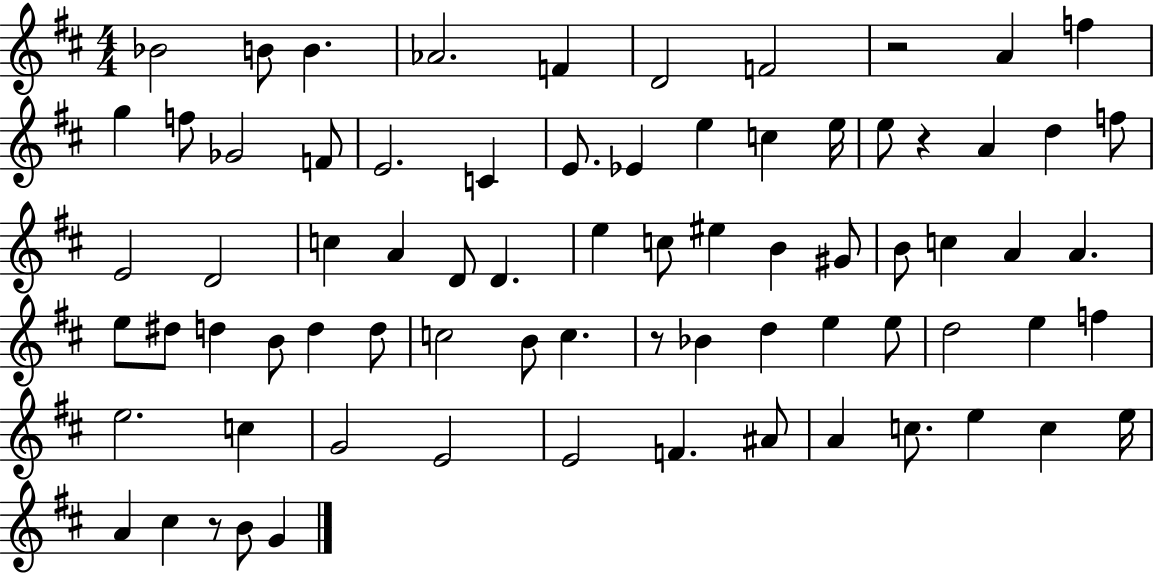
Bb4/h B4/e B4/q. Ab4/h. F4/q D4/h F4/h R/h A4/q F5/q G5/q F5/e Gb4/h F4/e E4/h. C4/q E4/e. Eb4/q E5/q C5/q E5/s E5/e R/q A4/q D5/q F5/e E4/h D4/h C5/q A4/q D4/e D4/q. E5/q C5/e E#5/q B4/q G#4/e B4/e C5/q A4/q A4/q. E5/e D#5/e D5/q B4/e D5/q D5/e C5/h B4/e C5/q. R/e Bb4/q D5/q E5/q E5/e D5/h E5/q F5/q E5/h. C5/q G4/h E4/h E4/h F4/q. A#4/e A4/q C5/e. E5/q C5/q E5/s A4/q C#5/q R/e B4/e G4/q